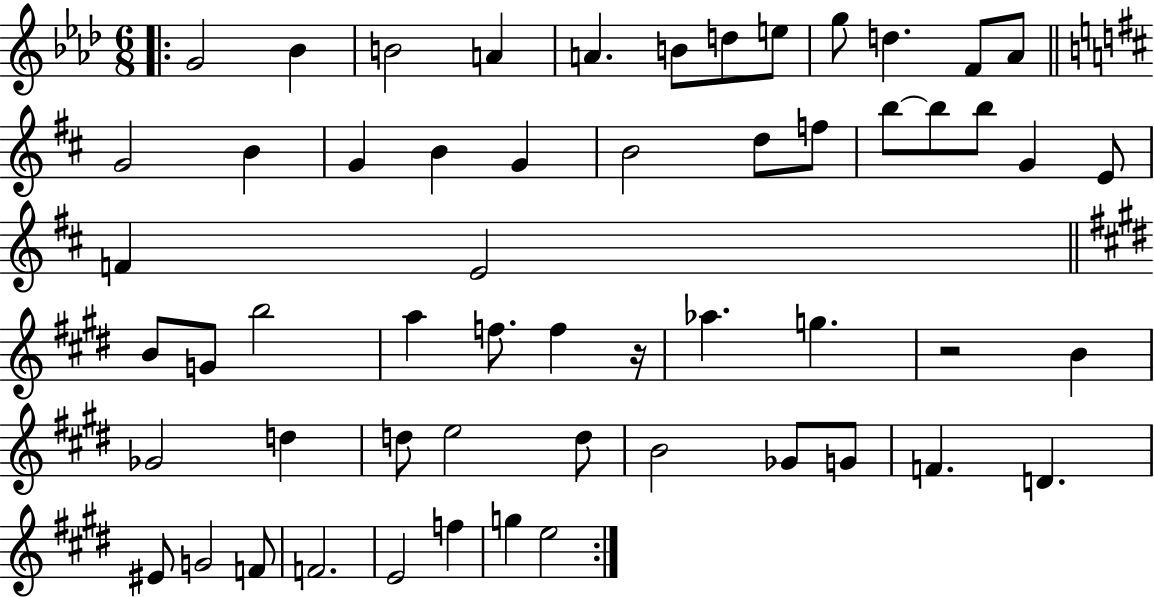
G4/h Bb4/q B4/h A4/q A4/q. B4/e D5/e E5/e G5/e D5/q. F4/e Ab4/e G4/h B4/q G4/q B4/q G4/q B4/h D5/e F5/e B5/e B5/e B5/e G4/q E4/e F4/q E4/h B4/e G4/e B5/h A5/q F5/e. F5/q R/s Ab5/q. G5/q. R/h B4/q Gb4/h D5/q D5/e E5/h D5/e B4/h Gb4/e G4/e F4/q. D4/q. E#4/e G4/h F4/e F4/h. E4/h F5/q G5/q E5/h